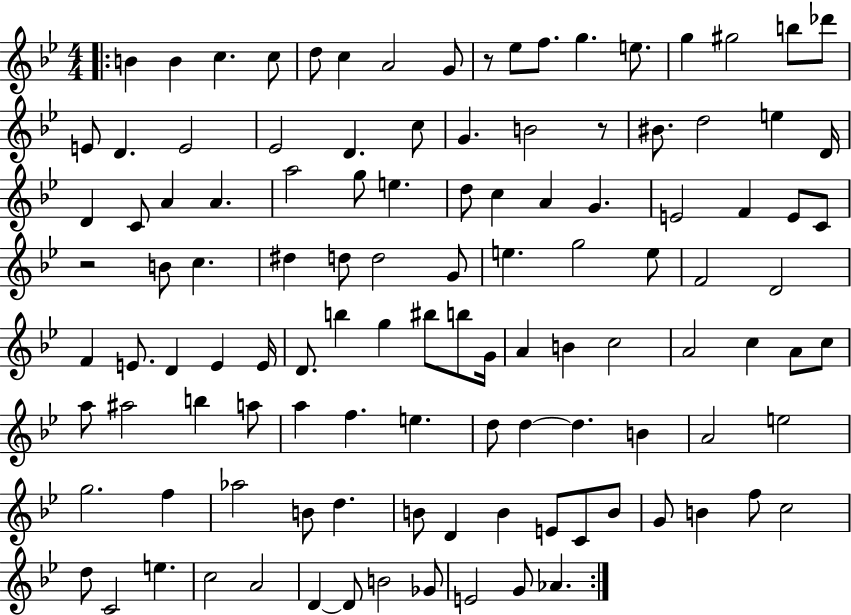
X:1
T:
M:4/4
L:1/8
K:Bb
|: =B2 =B2 c3 c | d c2 A4 G | z e f3/2 g3 =e3/2 | g2 ^g4 =b _d' |
=E D3 =E4 | E4 D3 c | G3 =B4 z | ^B3/2 d4 =e2 D/2 |
D2 C A2 A3 | a4 g =e3 | d c2 A2 G3 | =E4 F2 =E C |
z4 =B c3 | ^d2 =d =d4 G | =e3 g4 =e | F4 D4 |
F2 =E3/2 D2 =E2 =E/2 | D3/2 =b2 g2 ^b =b G/2 | A2 =B2 c4 | A4 c2 A c |
a ^a4 =b2 =a | a2 f3 =e3 | d d2- d3 =B2 | A4 =e4 |
g6 f2 | _a4 =B d3 | =B D2 =B2 =E C =B | G =B2 f c4 |
d C4 =e3 | c4 A4 | D2- D =B4 _G | =E4 G _A3 :|